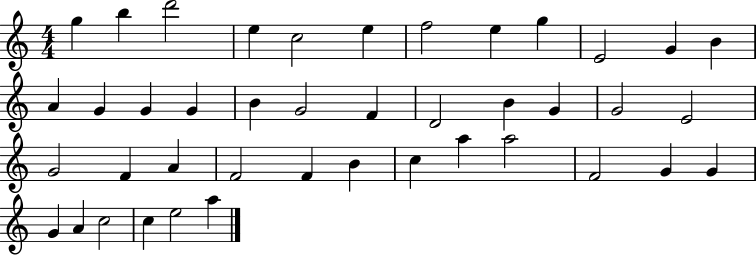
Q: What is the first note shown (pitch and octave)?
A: G5